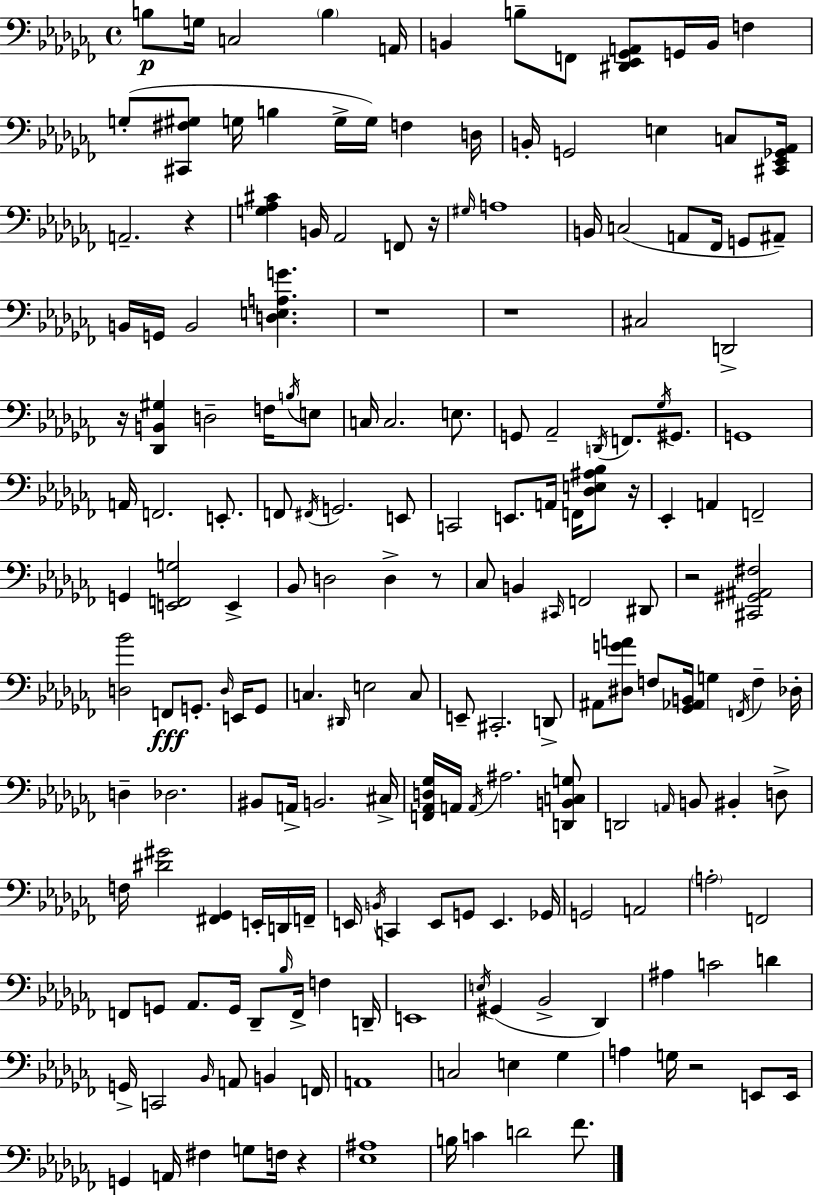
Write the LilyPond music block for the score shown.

{
  \clef bass
  \time 4/4
  \defaultTimeSignature
  \key aes \minor
  b8\p g16 c2 \parenthesize b4 a,16 | b,4 b8-- f,8 <dis, ees, ges, a,>8 g,16 b,16 f4 | g8-.( <cis, fis gis>8 g16 b4 g16-> g16) f4 d16 | b,16-. g,2 e4 c8 <cis, ees, ges, aes,>16 | \break a,2.-- r4 | <g aes cis'>4 b,16 aes,2 f,8 r16 | \grace { gis16 } a1 | b,16 c2( a,8 fes,16 g,8 ais,8--) | \break b,16 g,16 b,2 <d e a g'>4. | r1 | r1 | cis2 d,2-> | \break r16 <des, b, gis>4 d2-- f16 \acciaccatura { b16 } e8 | c16 c2. e8. | g,8 aes,2-- \acciaccatura { d,16 } f,8. \acciaccatura { ges16 } gis,8. | g,1 | \break a,16 f,2. e,8.-. | f,8 \acciaccatura { fis,16 } g,2. e,8 | c,2 e,8. a,16 f,16 <des e ais bes>8 r16 | ees,4-. a,4 f,2-- | \break g,4 <e, f, g>2 e,4-> | bes,8 d2 d4-> r8 | ces8 b,4 \grace { cis,16 } f,2 dis,8 | r2 <cis, gis, ais, fis>2 | \break <d bes'>2 f,8\fff g,8.-. \grace { d16 } e,16 g,8 | c4. \grace { dis,16 } e2 c8 | e,8-- cis,2.-. d,8-> | ais,8 <dis g' a'>8 f8 <ges, aes, b,>16 g4 \acciaccatura { f,16 } f4-- des16-. | \break d4-- des2. | bis,8 a,16-> b,2. cis16-> | <f, aes, d ges>16 a,16 \acciaccatura { a,16 } ais2. <d, b, c g>8 | d,2 \grace { a,16 } b,8 bis,4-. d8-> | \break f16 <dis' gis'>2 <fis, ges,>4 e,16-. d,16 f,16-- | e,16 \acciaccatura { b,16 } c,4 e,8 g,8 e,4. ges,16 | g,2 a,2 | \parenthesize a2-. f,2 | \break f,8 g,8 aes,8. g,16 des,8-- \grace { bes16 } f,16-> f4 d,16-- | e,1 | \acciaccatura { e16 } gis,4( bes,2-> des,4) | ais4 c'2 d'4 | \break g,16-> c,2 \grace { bes,16 } a,8 b,4 f,16 | a,1 | c2 e4 ges4 | a4 g16 r2 e,8 e,16 | \break g,4 a,16 fis4 g8 f16 r4 | <ees ais>1 | b16 c'4 d'2 fes'8. | \bar "|."
}